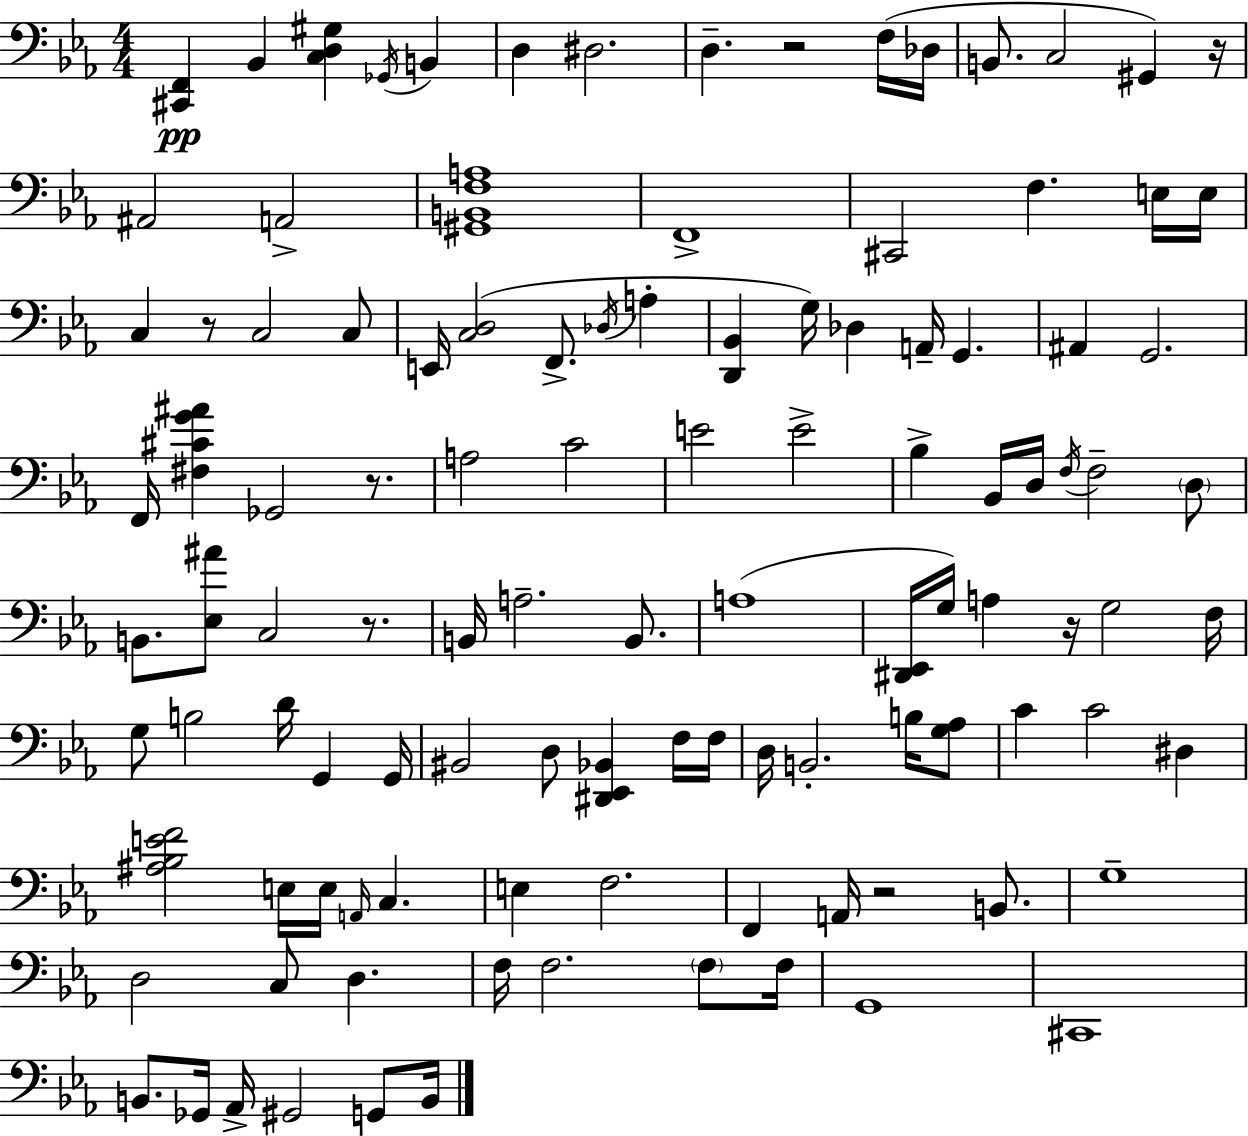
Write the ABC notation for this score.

X:1
T:
M:4/4
L:1/8
K:Cm clef=bass
!pp![^C,,F,,]2 B,,2 [=C,D,^G,]2 {/_G,,/2} =B,,2 | D,2 ^D,6 | !tenuto!D,3 z4 (F,/2 _D,/2 | =B,,3/2 C,4 ^G,,2) z/2 |
^A,,4 !accent!=A,,4 | [^G,,=B,,F,=A,]8 | !accent!F,,8 | ^C,,4 F,3 =E,/2 =E,/2 |
C,2 z C,4 C, | =E,,/2 ([C,D,]4 !accent!F,,3/2 {/_D,/2} .=A,2 | [D,,B,,]2 G,/2) _D,2 !tenuto!=A,,/2 G,,3 | ^A,,2 G,,6 |
F,,/2 [^F,^CG^A]2 _G,,4 z3/2 | =A,4 C4 | =E4 !accent!=E4 | !accent!B,2 B,,/2 D,/2 {/F,/2} !tenuto!F,4 D, |
=B,,3/2 [E,^A] C,4 z3/2 | =B,,/2 !tenuto!=A,6 =B,,3/2 | (=A,8 | [^D,,E,,]/2 G,/2) =A,2 z/2 G,4 F,/2 |
G, =B,4 D/2 G,,2 G,,/2 | ^B,,4 D, [^D,,E,,_B,,]2 F,/2 F,/2 | D,/2 .=B,,6 =B,/2 [G,A,] | C2 C4 ^D,2 |
[^A,B,=EF]4 =E,/2 =E,/2 {=A,,/2} C,3 | =E,2 F,6 | F,,2 =A,,/2 z4 =B,,3/2 | !tenuto!G,8 |
D,4 C, D,3 | F,/2 F,6 F, F,/2 | G,,8 | ^C,,8 |
=B,,3/2 _G,,/2 !accent!A,,/2 ^G,,4 =G,, =B,,/2 |]